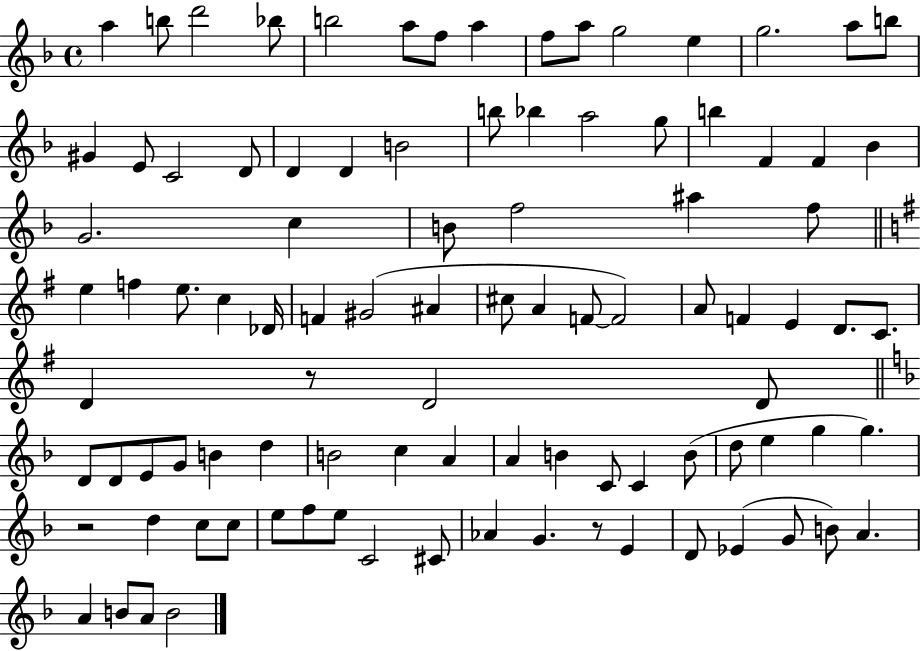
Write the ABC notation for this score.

X:1
T:
M:C
L:1/8
K:F
a2 =b d'4 _b | =b4 a f a2 | f a g4 e2 | g6 a =b |
^G2 E C4 D | D2 D2 =B4 | =b _b2 a4 g | =b2 F2 F2 _B2 |
G6 c2 | =B f4 ^a2 f ||
K:G
e2 =f2 e3/2 c2 _D/2 | =F2 (^G4 ^A2 | ^c A2 =F- =F4) | A =F2 E2 D3/2 C3/2 |
D2 z D4 D ||
K:F
D D E G =B2 d2 | =B4 c2 A2 | A2 =B2 C C2 (=B | d e2 g2 g3) |
z4 d2 c c | e f e C4 ^C | _A2 G3 z E2 | D (_E2 G =B) A3 |
A2 =B A =B4 |]